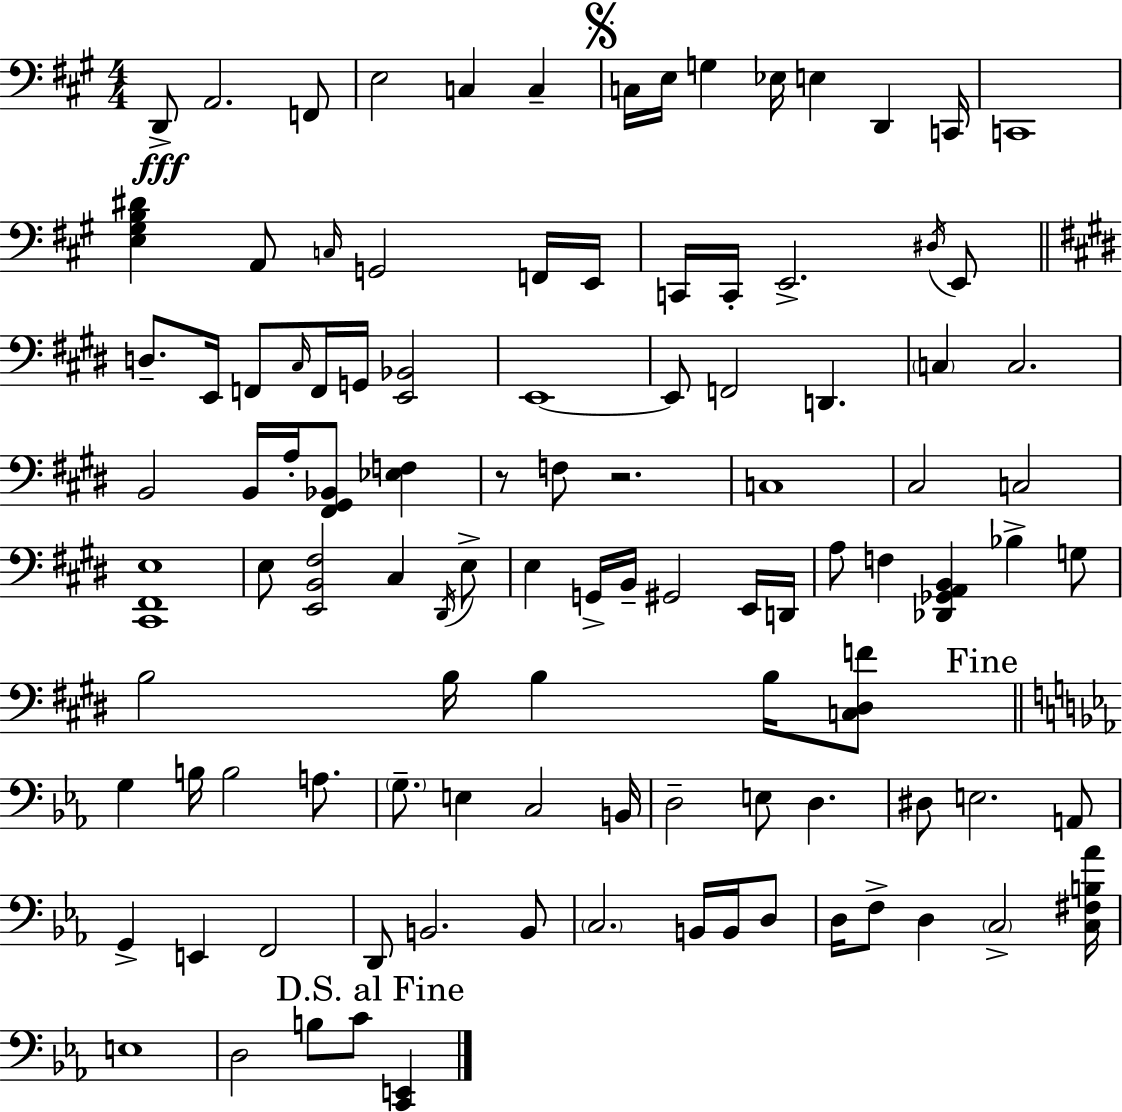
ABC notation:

X:1
T:
M:4/4
L:1/8
K:A clef=bass
!fff!!accent!D,, A,,6 =F,, | E,4 =C,2 !tenuto!=C,2 !segno!| =C,/2 E,/2 =G,2 _E,/2 =E,2 D,,2 =C,,/2 | =C,,8 |
[E,G,B,^D]2 A,, {=C,/2} =G,,4 =F,,/2 E,,/2 | =C,,/2 .=C,,/2 !accent!E,,6 {/^D,/2} E,, ||
K:E clef=bass
!tenuto!=D,3/2 E,,/2 =F,, {C,/2} =F,,/2 =G,,/2 [E,,_B,,]4 | E,,8- | E,, =F,,4 =D,,3 | =C,2 =C,6 |
B,,4 B,,/2 .A,/2 [F,,G,,_B,,] [_E,=F,]2 | z =F, z6 | =C,8 | C,4 =C,4 |
[C,,F,,E,]8 | E, [E,,B,,F,]4 C,2 {/D,,/2} !accent!E, | E,2 !accent!=G,,/2 !tenuto!B,,/2 ^G,,4 E,,/2 =D,,/2 | A, =F,2 [_D,,_G,,A,,B,,]2 !accent!_B,2 =G, |
B,4 B,/2 B,2 B,/2 [=C,D,=F] "^Fine"||
K:Eb clef=bass
G,2 =B,/2 =B,4 =A,3/2 | !tenuto!G,3/2 =E,2 C,4 =B,,/2 | !tenuto!D,4 =E, D,3 | ^D, =E,6 =A,, |
!accent!G,,2 =E,,2 F,,4 | D,, =B,,6 =B,, | C,6 =B,,/2 =B,,/2 D, | D,/2 !accent!F, D,2 !accent!C,4 [C,^F,=B,A]/2 |
=E,8 | D,4 =B, C [C,,=E,,]2 "^D.S. al Fine"|]